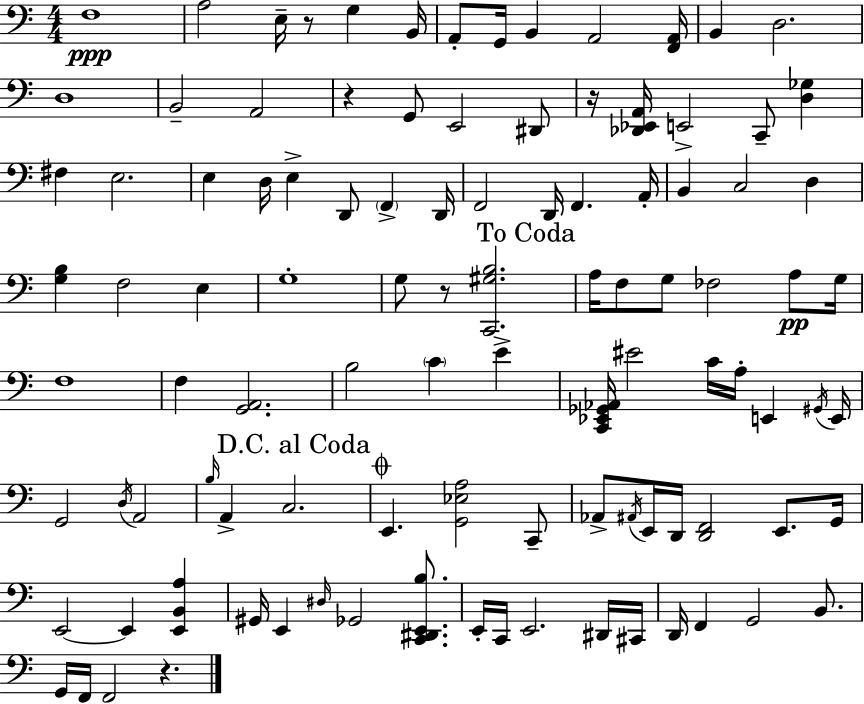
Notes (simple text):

F3/w A3/h E3/s R/e G3/q B2/s A2/e G2/s B2/q A2/h [F2,A2]/s B2/q D3/h. D3/w B2/h A2/h R/q G2/e E2/h D#2/e R/s [Db2,Eb2,A2]/s E2/h C2/e [D3,Gb3]/q F#3/q E3/h. E3/q D3/s E3/q D2/e F2/q D2/s F2/h D2/s F2/q. A2/s B2/q C3/h D3/q [G3,B3]/q F3/h E3/q G3/w G3/e R/e [C2,G#3,B3]/h. A3/s F3/e G3/e Fb3/h A3/e G3/s F3/w F3/q [G2,A2]/h. B3/h C4/q E4/q [C2,Eb2,Gb2,Ab2]/s E#4/h C4/s A3/s E2/q {G#2/s} E2/s G2/h {D3/s} A2/h {B3/s} A2/q C3/h. E2/q. [G2,Eb3,A3]/h C2/e Ab2/e {A#2/s} E2/s D2/s [D2,F2]/h E2/e. G2/s E2/h E2/q [E2,B2,A3]/q G#2/s E2/q {D#3/s} Gb2/h [C2,D#2,E2,B3]/e. E2/s C2/s E2/h. D#2/s C#2/s D2/s F2/q G2/h B2/e. G2/s F2/s F2/h R/q.